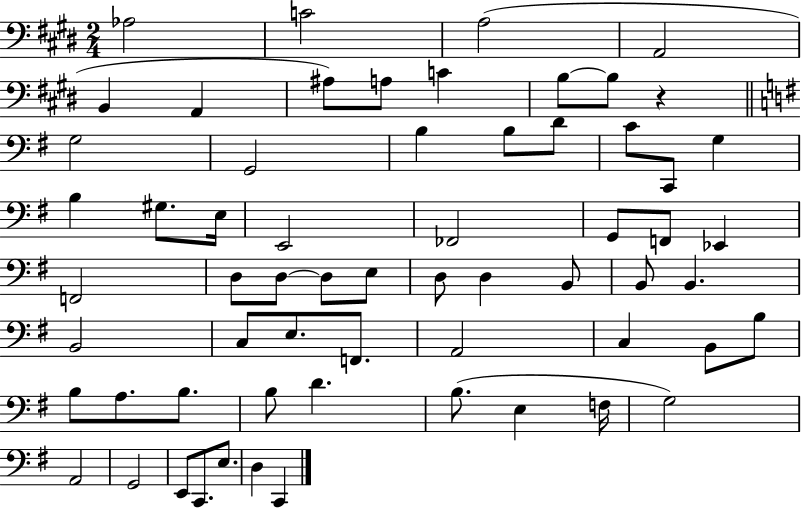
Ab3/h C4/h A3/h A2/h B2/q A2/q A#3/e A3/e C4/q B3/e B3/e R/q G3/h G2/h B3/q B3/e D4/e C4/e C2/e G3/q B3/q G#3/e. E3/s E2/h Fb2/h G2/e F2/e Eb2/q F2/h D3/e D3/e D3/e E3/e D3/e D3/q B2/e B2/e B2/q. B2/h C3/e E3/e. F2/e. A2/h C3/q B2/e B3/e B3/e A3/e. B3/e. B3/e D4/q. B3/e. E3/q F3/s G3/h A2/h G2/h E2/e C2/e. E3/e. D3/q C2/q